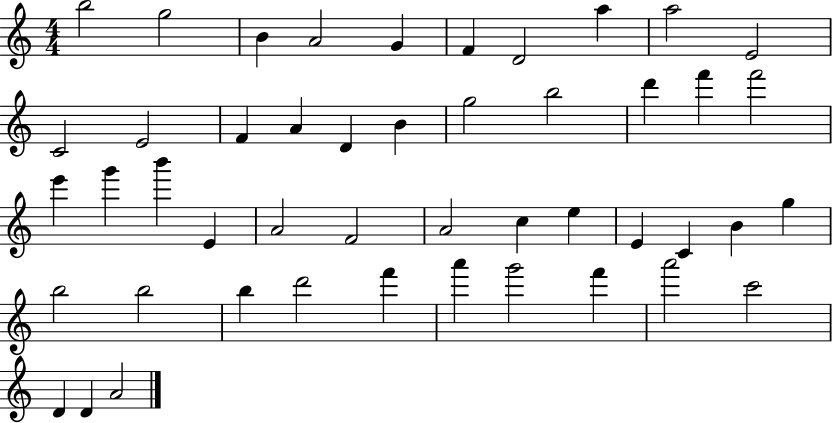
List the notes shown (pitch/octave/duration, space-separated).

B5/h G5/h B4/q A4/h G4/q F4/q D4/h A5/q A5/h E4/h C4/h E4/h F4/q A4/q D4/q B4/q G5/h B5/h D6/q F6/q F6/h E6/q G6/q B6/q E4/q A4/h F4/h A4/h C5/q E5/q E4/q C4/q B4/q G5/q B5/h B5/h B5/q D6/h F6/q A6/q G6/h F6/q A6/h C6/h D4/q D4/q A4/h